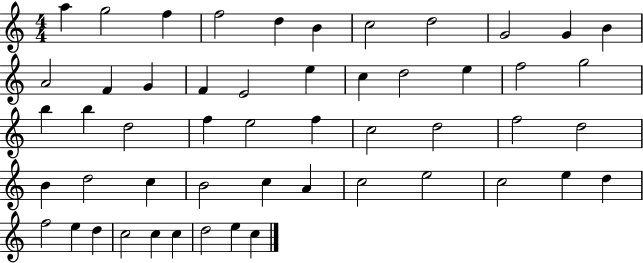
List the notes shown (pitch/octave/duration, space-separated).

A5/q G5/h F5/q F5/h D5/q B4/q C5/h D5/h G4/h G4/q B4/q A4/h F4/q G4/q F4/q E4/h E5/q C5/q D5/h E5/q F5/h G5/h B5/q B5/q D5/h F5/q E5/h F5/q C5/h D5/h F5/h D5/h B4/q D5/h C5/q B4/h C5/q A4/q C5/h E5/h C5/h E5/q D5/q F5/h E5/q D5/q C5/h C5/q C5/q D5/h E5/q C5/q